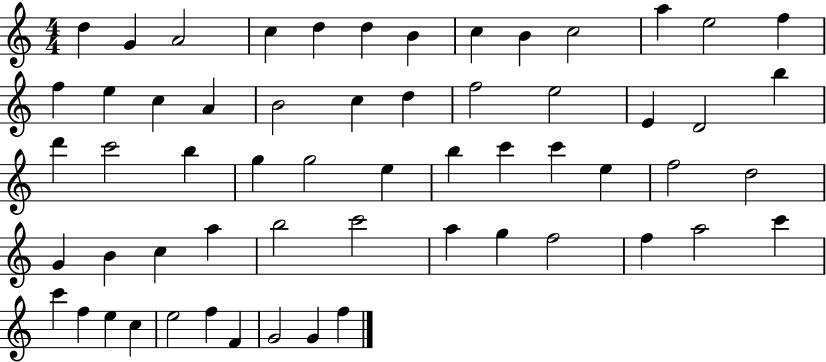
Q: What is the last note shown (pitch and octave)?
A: F5